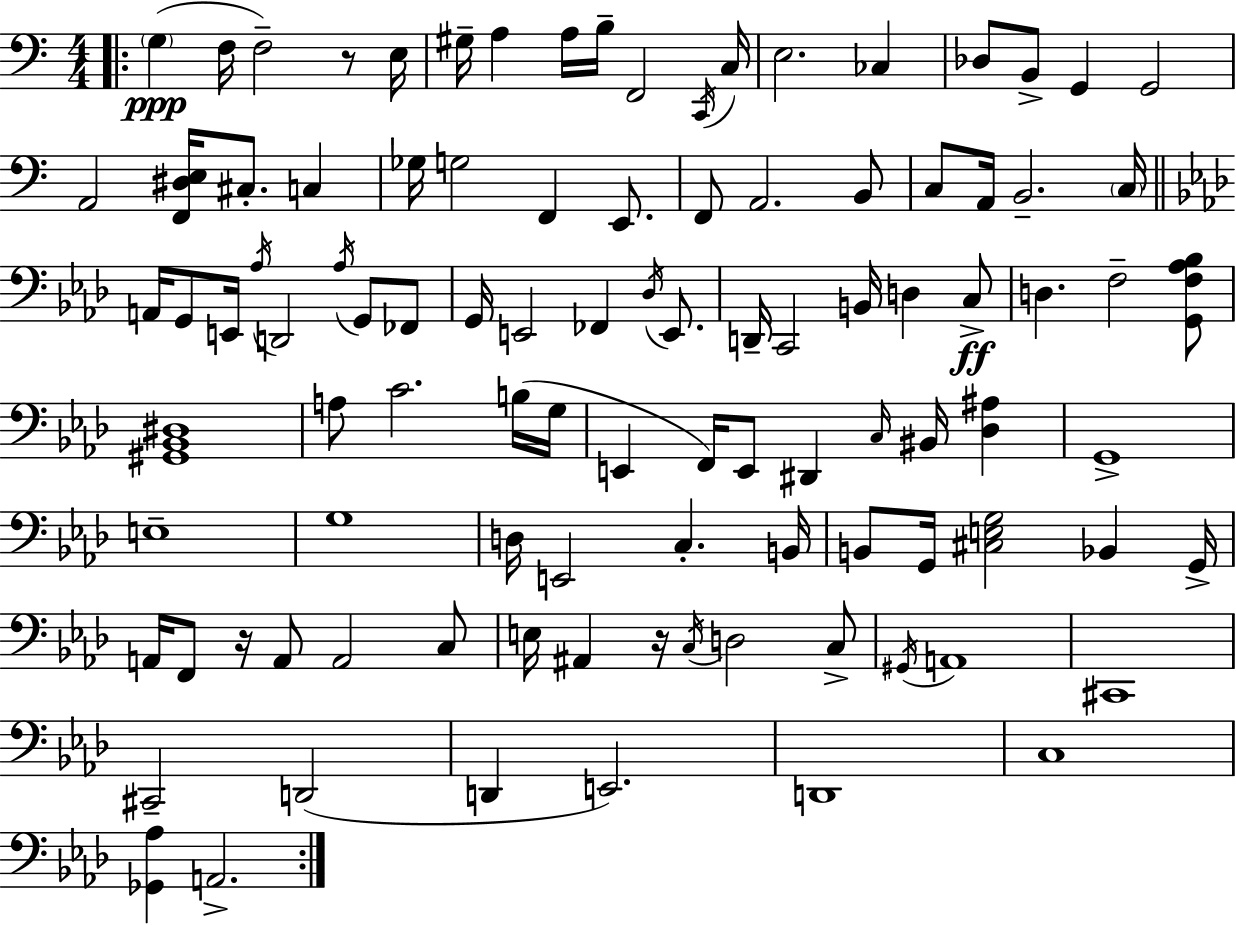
{
  \clef bass
  \numericTimeSignature
  \time 4/4
  \key c \major
  \repeat volta 2 { \bar ".|:" \parenthesize g4(\ppp f16 f2--) r8 e16 | gis16-- a4 a16 b16-- f,2 \acciaccatura { c,16 } c16 | e2. ces4 | des8 b,8-> g,4 g,2 | \break a,2 <f, dis e>16 cis8.-. c4 | ges16 g2 f,4 e,8. | f,8 a,2. b,8 | c8 a,16 b,2.-- \parenthesize c16 | \break \bar "||" \break \key aes \major a,16 g,8 e,16 \acciaccatura { aes16 } d,2 \acciaccatura { aes16 } g,8 fes,8 | g,16 e,2 fes,4 \acciaccatura { des16 } e,8. | d,16-- c,2 b,16 d4 c8->\ff | d4. f2-- <g, f aes bes>8 | \break <gis, bes, dis>1 | a8 c'2. b16( g16 | e,4 f,16) e,8 dis,4 \grace { c16 } bis,16 <des ais>4 | g,1-> | \break e1-- | g1 | d16 e,2 c4.-. b,16 | b,8 g,16 <cis e g>2 bes,4 g,16-> | \break a,16 f,8 r16 a,8 a,2 c8 | e16 ais,4 r16 \acciaccatura { c16 } d2 c8-> | \acciaccatura { gis,16 } a,1 | cis,1 | \break cis,2-- d,2( | d,4 e,2.) | d,1 | c1 | \break <ges, aes>4 a,2.-> | }
}